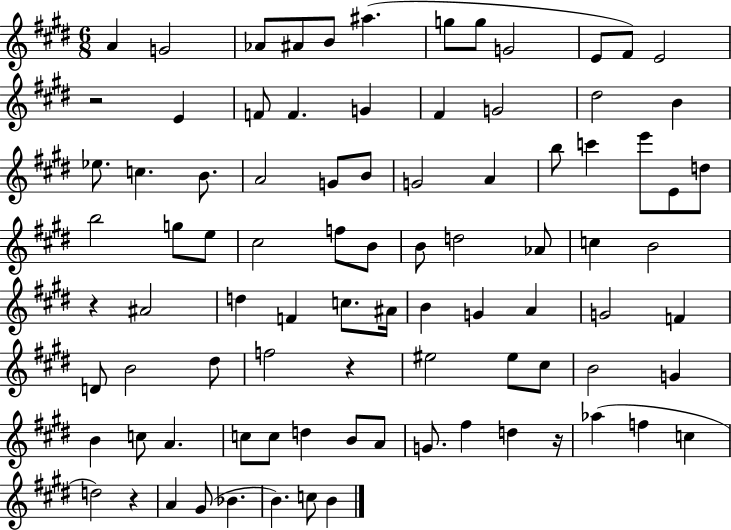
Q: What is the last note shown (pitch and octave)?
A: B4